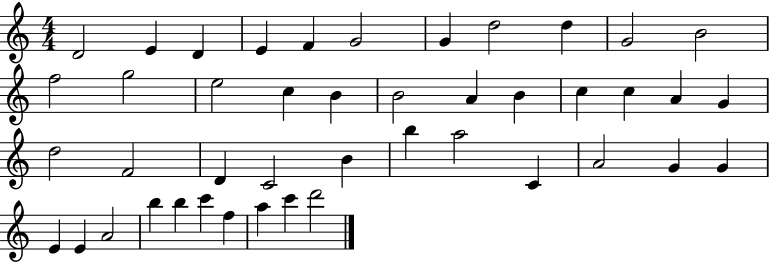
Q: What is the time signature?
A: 4/4